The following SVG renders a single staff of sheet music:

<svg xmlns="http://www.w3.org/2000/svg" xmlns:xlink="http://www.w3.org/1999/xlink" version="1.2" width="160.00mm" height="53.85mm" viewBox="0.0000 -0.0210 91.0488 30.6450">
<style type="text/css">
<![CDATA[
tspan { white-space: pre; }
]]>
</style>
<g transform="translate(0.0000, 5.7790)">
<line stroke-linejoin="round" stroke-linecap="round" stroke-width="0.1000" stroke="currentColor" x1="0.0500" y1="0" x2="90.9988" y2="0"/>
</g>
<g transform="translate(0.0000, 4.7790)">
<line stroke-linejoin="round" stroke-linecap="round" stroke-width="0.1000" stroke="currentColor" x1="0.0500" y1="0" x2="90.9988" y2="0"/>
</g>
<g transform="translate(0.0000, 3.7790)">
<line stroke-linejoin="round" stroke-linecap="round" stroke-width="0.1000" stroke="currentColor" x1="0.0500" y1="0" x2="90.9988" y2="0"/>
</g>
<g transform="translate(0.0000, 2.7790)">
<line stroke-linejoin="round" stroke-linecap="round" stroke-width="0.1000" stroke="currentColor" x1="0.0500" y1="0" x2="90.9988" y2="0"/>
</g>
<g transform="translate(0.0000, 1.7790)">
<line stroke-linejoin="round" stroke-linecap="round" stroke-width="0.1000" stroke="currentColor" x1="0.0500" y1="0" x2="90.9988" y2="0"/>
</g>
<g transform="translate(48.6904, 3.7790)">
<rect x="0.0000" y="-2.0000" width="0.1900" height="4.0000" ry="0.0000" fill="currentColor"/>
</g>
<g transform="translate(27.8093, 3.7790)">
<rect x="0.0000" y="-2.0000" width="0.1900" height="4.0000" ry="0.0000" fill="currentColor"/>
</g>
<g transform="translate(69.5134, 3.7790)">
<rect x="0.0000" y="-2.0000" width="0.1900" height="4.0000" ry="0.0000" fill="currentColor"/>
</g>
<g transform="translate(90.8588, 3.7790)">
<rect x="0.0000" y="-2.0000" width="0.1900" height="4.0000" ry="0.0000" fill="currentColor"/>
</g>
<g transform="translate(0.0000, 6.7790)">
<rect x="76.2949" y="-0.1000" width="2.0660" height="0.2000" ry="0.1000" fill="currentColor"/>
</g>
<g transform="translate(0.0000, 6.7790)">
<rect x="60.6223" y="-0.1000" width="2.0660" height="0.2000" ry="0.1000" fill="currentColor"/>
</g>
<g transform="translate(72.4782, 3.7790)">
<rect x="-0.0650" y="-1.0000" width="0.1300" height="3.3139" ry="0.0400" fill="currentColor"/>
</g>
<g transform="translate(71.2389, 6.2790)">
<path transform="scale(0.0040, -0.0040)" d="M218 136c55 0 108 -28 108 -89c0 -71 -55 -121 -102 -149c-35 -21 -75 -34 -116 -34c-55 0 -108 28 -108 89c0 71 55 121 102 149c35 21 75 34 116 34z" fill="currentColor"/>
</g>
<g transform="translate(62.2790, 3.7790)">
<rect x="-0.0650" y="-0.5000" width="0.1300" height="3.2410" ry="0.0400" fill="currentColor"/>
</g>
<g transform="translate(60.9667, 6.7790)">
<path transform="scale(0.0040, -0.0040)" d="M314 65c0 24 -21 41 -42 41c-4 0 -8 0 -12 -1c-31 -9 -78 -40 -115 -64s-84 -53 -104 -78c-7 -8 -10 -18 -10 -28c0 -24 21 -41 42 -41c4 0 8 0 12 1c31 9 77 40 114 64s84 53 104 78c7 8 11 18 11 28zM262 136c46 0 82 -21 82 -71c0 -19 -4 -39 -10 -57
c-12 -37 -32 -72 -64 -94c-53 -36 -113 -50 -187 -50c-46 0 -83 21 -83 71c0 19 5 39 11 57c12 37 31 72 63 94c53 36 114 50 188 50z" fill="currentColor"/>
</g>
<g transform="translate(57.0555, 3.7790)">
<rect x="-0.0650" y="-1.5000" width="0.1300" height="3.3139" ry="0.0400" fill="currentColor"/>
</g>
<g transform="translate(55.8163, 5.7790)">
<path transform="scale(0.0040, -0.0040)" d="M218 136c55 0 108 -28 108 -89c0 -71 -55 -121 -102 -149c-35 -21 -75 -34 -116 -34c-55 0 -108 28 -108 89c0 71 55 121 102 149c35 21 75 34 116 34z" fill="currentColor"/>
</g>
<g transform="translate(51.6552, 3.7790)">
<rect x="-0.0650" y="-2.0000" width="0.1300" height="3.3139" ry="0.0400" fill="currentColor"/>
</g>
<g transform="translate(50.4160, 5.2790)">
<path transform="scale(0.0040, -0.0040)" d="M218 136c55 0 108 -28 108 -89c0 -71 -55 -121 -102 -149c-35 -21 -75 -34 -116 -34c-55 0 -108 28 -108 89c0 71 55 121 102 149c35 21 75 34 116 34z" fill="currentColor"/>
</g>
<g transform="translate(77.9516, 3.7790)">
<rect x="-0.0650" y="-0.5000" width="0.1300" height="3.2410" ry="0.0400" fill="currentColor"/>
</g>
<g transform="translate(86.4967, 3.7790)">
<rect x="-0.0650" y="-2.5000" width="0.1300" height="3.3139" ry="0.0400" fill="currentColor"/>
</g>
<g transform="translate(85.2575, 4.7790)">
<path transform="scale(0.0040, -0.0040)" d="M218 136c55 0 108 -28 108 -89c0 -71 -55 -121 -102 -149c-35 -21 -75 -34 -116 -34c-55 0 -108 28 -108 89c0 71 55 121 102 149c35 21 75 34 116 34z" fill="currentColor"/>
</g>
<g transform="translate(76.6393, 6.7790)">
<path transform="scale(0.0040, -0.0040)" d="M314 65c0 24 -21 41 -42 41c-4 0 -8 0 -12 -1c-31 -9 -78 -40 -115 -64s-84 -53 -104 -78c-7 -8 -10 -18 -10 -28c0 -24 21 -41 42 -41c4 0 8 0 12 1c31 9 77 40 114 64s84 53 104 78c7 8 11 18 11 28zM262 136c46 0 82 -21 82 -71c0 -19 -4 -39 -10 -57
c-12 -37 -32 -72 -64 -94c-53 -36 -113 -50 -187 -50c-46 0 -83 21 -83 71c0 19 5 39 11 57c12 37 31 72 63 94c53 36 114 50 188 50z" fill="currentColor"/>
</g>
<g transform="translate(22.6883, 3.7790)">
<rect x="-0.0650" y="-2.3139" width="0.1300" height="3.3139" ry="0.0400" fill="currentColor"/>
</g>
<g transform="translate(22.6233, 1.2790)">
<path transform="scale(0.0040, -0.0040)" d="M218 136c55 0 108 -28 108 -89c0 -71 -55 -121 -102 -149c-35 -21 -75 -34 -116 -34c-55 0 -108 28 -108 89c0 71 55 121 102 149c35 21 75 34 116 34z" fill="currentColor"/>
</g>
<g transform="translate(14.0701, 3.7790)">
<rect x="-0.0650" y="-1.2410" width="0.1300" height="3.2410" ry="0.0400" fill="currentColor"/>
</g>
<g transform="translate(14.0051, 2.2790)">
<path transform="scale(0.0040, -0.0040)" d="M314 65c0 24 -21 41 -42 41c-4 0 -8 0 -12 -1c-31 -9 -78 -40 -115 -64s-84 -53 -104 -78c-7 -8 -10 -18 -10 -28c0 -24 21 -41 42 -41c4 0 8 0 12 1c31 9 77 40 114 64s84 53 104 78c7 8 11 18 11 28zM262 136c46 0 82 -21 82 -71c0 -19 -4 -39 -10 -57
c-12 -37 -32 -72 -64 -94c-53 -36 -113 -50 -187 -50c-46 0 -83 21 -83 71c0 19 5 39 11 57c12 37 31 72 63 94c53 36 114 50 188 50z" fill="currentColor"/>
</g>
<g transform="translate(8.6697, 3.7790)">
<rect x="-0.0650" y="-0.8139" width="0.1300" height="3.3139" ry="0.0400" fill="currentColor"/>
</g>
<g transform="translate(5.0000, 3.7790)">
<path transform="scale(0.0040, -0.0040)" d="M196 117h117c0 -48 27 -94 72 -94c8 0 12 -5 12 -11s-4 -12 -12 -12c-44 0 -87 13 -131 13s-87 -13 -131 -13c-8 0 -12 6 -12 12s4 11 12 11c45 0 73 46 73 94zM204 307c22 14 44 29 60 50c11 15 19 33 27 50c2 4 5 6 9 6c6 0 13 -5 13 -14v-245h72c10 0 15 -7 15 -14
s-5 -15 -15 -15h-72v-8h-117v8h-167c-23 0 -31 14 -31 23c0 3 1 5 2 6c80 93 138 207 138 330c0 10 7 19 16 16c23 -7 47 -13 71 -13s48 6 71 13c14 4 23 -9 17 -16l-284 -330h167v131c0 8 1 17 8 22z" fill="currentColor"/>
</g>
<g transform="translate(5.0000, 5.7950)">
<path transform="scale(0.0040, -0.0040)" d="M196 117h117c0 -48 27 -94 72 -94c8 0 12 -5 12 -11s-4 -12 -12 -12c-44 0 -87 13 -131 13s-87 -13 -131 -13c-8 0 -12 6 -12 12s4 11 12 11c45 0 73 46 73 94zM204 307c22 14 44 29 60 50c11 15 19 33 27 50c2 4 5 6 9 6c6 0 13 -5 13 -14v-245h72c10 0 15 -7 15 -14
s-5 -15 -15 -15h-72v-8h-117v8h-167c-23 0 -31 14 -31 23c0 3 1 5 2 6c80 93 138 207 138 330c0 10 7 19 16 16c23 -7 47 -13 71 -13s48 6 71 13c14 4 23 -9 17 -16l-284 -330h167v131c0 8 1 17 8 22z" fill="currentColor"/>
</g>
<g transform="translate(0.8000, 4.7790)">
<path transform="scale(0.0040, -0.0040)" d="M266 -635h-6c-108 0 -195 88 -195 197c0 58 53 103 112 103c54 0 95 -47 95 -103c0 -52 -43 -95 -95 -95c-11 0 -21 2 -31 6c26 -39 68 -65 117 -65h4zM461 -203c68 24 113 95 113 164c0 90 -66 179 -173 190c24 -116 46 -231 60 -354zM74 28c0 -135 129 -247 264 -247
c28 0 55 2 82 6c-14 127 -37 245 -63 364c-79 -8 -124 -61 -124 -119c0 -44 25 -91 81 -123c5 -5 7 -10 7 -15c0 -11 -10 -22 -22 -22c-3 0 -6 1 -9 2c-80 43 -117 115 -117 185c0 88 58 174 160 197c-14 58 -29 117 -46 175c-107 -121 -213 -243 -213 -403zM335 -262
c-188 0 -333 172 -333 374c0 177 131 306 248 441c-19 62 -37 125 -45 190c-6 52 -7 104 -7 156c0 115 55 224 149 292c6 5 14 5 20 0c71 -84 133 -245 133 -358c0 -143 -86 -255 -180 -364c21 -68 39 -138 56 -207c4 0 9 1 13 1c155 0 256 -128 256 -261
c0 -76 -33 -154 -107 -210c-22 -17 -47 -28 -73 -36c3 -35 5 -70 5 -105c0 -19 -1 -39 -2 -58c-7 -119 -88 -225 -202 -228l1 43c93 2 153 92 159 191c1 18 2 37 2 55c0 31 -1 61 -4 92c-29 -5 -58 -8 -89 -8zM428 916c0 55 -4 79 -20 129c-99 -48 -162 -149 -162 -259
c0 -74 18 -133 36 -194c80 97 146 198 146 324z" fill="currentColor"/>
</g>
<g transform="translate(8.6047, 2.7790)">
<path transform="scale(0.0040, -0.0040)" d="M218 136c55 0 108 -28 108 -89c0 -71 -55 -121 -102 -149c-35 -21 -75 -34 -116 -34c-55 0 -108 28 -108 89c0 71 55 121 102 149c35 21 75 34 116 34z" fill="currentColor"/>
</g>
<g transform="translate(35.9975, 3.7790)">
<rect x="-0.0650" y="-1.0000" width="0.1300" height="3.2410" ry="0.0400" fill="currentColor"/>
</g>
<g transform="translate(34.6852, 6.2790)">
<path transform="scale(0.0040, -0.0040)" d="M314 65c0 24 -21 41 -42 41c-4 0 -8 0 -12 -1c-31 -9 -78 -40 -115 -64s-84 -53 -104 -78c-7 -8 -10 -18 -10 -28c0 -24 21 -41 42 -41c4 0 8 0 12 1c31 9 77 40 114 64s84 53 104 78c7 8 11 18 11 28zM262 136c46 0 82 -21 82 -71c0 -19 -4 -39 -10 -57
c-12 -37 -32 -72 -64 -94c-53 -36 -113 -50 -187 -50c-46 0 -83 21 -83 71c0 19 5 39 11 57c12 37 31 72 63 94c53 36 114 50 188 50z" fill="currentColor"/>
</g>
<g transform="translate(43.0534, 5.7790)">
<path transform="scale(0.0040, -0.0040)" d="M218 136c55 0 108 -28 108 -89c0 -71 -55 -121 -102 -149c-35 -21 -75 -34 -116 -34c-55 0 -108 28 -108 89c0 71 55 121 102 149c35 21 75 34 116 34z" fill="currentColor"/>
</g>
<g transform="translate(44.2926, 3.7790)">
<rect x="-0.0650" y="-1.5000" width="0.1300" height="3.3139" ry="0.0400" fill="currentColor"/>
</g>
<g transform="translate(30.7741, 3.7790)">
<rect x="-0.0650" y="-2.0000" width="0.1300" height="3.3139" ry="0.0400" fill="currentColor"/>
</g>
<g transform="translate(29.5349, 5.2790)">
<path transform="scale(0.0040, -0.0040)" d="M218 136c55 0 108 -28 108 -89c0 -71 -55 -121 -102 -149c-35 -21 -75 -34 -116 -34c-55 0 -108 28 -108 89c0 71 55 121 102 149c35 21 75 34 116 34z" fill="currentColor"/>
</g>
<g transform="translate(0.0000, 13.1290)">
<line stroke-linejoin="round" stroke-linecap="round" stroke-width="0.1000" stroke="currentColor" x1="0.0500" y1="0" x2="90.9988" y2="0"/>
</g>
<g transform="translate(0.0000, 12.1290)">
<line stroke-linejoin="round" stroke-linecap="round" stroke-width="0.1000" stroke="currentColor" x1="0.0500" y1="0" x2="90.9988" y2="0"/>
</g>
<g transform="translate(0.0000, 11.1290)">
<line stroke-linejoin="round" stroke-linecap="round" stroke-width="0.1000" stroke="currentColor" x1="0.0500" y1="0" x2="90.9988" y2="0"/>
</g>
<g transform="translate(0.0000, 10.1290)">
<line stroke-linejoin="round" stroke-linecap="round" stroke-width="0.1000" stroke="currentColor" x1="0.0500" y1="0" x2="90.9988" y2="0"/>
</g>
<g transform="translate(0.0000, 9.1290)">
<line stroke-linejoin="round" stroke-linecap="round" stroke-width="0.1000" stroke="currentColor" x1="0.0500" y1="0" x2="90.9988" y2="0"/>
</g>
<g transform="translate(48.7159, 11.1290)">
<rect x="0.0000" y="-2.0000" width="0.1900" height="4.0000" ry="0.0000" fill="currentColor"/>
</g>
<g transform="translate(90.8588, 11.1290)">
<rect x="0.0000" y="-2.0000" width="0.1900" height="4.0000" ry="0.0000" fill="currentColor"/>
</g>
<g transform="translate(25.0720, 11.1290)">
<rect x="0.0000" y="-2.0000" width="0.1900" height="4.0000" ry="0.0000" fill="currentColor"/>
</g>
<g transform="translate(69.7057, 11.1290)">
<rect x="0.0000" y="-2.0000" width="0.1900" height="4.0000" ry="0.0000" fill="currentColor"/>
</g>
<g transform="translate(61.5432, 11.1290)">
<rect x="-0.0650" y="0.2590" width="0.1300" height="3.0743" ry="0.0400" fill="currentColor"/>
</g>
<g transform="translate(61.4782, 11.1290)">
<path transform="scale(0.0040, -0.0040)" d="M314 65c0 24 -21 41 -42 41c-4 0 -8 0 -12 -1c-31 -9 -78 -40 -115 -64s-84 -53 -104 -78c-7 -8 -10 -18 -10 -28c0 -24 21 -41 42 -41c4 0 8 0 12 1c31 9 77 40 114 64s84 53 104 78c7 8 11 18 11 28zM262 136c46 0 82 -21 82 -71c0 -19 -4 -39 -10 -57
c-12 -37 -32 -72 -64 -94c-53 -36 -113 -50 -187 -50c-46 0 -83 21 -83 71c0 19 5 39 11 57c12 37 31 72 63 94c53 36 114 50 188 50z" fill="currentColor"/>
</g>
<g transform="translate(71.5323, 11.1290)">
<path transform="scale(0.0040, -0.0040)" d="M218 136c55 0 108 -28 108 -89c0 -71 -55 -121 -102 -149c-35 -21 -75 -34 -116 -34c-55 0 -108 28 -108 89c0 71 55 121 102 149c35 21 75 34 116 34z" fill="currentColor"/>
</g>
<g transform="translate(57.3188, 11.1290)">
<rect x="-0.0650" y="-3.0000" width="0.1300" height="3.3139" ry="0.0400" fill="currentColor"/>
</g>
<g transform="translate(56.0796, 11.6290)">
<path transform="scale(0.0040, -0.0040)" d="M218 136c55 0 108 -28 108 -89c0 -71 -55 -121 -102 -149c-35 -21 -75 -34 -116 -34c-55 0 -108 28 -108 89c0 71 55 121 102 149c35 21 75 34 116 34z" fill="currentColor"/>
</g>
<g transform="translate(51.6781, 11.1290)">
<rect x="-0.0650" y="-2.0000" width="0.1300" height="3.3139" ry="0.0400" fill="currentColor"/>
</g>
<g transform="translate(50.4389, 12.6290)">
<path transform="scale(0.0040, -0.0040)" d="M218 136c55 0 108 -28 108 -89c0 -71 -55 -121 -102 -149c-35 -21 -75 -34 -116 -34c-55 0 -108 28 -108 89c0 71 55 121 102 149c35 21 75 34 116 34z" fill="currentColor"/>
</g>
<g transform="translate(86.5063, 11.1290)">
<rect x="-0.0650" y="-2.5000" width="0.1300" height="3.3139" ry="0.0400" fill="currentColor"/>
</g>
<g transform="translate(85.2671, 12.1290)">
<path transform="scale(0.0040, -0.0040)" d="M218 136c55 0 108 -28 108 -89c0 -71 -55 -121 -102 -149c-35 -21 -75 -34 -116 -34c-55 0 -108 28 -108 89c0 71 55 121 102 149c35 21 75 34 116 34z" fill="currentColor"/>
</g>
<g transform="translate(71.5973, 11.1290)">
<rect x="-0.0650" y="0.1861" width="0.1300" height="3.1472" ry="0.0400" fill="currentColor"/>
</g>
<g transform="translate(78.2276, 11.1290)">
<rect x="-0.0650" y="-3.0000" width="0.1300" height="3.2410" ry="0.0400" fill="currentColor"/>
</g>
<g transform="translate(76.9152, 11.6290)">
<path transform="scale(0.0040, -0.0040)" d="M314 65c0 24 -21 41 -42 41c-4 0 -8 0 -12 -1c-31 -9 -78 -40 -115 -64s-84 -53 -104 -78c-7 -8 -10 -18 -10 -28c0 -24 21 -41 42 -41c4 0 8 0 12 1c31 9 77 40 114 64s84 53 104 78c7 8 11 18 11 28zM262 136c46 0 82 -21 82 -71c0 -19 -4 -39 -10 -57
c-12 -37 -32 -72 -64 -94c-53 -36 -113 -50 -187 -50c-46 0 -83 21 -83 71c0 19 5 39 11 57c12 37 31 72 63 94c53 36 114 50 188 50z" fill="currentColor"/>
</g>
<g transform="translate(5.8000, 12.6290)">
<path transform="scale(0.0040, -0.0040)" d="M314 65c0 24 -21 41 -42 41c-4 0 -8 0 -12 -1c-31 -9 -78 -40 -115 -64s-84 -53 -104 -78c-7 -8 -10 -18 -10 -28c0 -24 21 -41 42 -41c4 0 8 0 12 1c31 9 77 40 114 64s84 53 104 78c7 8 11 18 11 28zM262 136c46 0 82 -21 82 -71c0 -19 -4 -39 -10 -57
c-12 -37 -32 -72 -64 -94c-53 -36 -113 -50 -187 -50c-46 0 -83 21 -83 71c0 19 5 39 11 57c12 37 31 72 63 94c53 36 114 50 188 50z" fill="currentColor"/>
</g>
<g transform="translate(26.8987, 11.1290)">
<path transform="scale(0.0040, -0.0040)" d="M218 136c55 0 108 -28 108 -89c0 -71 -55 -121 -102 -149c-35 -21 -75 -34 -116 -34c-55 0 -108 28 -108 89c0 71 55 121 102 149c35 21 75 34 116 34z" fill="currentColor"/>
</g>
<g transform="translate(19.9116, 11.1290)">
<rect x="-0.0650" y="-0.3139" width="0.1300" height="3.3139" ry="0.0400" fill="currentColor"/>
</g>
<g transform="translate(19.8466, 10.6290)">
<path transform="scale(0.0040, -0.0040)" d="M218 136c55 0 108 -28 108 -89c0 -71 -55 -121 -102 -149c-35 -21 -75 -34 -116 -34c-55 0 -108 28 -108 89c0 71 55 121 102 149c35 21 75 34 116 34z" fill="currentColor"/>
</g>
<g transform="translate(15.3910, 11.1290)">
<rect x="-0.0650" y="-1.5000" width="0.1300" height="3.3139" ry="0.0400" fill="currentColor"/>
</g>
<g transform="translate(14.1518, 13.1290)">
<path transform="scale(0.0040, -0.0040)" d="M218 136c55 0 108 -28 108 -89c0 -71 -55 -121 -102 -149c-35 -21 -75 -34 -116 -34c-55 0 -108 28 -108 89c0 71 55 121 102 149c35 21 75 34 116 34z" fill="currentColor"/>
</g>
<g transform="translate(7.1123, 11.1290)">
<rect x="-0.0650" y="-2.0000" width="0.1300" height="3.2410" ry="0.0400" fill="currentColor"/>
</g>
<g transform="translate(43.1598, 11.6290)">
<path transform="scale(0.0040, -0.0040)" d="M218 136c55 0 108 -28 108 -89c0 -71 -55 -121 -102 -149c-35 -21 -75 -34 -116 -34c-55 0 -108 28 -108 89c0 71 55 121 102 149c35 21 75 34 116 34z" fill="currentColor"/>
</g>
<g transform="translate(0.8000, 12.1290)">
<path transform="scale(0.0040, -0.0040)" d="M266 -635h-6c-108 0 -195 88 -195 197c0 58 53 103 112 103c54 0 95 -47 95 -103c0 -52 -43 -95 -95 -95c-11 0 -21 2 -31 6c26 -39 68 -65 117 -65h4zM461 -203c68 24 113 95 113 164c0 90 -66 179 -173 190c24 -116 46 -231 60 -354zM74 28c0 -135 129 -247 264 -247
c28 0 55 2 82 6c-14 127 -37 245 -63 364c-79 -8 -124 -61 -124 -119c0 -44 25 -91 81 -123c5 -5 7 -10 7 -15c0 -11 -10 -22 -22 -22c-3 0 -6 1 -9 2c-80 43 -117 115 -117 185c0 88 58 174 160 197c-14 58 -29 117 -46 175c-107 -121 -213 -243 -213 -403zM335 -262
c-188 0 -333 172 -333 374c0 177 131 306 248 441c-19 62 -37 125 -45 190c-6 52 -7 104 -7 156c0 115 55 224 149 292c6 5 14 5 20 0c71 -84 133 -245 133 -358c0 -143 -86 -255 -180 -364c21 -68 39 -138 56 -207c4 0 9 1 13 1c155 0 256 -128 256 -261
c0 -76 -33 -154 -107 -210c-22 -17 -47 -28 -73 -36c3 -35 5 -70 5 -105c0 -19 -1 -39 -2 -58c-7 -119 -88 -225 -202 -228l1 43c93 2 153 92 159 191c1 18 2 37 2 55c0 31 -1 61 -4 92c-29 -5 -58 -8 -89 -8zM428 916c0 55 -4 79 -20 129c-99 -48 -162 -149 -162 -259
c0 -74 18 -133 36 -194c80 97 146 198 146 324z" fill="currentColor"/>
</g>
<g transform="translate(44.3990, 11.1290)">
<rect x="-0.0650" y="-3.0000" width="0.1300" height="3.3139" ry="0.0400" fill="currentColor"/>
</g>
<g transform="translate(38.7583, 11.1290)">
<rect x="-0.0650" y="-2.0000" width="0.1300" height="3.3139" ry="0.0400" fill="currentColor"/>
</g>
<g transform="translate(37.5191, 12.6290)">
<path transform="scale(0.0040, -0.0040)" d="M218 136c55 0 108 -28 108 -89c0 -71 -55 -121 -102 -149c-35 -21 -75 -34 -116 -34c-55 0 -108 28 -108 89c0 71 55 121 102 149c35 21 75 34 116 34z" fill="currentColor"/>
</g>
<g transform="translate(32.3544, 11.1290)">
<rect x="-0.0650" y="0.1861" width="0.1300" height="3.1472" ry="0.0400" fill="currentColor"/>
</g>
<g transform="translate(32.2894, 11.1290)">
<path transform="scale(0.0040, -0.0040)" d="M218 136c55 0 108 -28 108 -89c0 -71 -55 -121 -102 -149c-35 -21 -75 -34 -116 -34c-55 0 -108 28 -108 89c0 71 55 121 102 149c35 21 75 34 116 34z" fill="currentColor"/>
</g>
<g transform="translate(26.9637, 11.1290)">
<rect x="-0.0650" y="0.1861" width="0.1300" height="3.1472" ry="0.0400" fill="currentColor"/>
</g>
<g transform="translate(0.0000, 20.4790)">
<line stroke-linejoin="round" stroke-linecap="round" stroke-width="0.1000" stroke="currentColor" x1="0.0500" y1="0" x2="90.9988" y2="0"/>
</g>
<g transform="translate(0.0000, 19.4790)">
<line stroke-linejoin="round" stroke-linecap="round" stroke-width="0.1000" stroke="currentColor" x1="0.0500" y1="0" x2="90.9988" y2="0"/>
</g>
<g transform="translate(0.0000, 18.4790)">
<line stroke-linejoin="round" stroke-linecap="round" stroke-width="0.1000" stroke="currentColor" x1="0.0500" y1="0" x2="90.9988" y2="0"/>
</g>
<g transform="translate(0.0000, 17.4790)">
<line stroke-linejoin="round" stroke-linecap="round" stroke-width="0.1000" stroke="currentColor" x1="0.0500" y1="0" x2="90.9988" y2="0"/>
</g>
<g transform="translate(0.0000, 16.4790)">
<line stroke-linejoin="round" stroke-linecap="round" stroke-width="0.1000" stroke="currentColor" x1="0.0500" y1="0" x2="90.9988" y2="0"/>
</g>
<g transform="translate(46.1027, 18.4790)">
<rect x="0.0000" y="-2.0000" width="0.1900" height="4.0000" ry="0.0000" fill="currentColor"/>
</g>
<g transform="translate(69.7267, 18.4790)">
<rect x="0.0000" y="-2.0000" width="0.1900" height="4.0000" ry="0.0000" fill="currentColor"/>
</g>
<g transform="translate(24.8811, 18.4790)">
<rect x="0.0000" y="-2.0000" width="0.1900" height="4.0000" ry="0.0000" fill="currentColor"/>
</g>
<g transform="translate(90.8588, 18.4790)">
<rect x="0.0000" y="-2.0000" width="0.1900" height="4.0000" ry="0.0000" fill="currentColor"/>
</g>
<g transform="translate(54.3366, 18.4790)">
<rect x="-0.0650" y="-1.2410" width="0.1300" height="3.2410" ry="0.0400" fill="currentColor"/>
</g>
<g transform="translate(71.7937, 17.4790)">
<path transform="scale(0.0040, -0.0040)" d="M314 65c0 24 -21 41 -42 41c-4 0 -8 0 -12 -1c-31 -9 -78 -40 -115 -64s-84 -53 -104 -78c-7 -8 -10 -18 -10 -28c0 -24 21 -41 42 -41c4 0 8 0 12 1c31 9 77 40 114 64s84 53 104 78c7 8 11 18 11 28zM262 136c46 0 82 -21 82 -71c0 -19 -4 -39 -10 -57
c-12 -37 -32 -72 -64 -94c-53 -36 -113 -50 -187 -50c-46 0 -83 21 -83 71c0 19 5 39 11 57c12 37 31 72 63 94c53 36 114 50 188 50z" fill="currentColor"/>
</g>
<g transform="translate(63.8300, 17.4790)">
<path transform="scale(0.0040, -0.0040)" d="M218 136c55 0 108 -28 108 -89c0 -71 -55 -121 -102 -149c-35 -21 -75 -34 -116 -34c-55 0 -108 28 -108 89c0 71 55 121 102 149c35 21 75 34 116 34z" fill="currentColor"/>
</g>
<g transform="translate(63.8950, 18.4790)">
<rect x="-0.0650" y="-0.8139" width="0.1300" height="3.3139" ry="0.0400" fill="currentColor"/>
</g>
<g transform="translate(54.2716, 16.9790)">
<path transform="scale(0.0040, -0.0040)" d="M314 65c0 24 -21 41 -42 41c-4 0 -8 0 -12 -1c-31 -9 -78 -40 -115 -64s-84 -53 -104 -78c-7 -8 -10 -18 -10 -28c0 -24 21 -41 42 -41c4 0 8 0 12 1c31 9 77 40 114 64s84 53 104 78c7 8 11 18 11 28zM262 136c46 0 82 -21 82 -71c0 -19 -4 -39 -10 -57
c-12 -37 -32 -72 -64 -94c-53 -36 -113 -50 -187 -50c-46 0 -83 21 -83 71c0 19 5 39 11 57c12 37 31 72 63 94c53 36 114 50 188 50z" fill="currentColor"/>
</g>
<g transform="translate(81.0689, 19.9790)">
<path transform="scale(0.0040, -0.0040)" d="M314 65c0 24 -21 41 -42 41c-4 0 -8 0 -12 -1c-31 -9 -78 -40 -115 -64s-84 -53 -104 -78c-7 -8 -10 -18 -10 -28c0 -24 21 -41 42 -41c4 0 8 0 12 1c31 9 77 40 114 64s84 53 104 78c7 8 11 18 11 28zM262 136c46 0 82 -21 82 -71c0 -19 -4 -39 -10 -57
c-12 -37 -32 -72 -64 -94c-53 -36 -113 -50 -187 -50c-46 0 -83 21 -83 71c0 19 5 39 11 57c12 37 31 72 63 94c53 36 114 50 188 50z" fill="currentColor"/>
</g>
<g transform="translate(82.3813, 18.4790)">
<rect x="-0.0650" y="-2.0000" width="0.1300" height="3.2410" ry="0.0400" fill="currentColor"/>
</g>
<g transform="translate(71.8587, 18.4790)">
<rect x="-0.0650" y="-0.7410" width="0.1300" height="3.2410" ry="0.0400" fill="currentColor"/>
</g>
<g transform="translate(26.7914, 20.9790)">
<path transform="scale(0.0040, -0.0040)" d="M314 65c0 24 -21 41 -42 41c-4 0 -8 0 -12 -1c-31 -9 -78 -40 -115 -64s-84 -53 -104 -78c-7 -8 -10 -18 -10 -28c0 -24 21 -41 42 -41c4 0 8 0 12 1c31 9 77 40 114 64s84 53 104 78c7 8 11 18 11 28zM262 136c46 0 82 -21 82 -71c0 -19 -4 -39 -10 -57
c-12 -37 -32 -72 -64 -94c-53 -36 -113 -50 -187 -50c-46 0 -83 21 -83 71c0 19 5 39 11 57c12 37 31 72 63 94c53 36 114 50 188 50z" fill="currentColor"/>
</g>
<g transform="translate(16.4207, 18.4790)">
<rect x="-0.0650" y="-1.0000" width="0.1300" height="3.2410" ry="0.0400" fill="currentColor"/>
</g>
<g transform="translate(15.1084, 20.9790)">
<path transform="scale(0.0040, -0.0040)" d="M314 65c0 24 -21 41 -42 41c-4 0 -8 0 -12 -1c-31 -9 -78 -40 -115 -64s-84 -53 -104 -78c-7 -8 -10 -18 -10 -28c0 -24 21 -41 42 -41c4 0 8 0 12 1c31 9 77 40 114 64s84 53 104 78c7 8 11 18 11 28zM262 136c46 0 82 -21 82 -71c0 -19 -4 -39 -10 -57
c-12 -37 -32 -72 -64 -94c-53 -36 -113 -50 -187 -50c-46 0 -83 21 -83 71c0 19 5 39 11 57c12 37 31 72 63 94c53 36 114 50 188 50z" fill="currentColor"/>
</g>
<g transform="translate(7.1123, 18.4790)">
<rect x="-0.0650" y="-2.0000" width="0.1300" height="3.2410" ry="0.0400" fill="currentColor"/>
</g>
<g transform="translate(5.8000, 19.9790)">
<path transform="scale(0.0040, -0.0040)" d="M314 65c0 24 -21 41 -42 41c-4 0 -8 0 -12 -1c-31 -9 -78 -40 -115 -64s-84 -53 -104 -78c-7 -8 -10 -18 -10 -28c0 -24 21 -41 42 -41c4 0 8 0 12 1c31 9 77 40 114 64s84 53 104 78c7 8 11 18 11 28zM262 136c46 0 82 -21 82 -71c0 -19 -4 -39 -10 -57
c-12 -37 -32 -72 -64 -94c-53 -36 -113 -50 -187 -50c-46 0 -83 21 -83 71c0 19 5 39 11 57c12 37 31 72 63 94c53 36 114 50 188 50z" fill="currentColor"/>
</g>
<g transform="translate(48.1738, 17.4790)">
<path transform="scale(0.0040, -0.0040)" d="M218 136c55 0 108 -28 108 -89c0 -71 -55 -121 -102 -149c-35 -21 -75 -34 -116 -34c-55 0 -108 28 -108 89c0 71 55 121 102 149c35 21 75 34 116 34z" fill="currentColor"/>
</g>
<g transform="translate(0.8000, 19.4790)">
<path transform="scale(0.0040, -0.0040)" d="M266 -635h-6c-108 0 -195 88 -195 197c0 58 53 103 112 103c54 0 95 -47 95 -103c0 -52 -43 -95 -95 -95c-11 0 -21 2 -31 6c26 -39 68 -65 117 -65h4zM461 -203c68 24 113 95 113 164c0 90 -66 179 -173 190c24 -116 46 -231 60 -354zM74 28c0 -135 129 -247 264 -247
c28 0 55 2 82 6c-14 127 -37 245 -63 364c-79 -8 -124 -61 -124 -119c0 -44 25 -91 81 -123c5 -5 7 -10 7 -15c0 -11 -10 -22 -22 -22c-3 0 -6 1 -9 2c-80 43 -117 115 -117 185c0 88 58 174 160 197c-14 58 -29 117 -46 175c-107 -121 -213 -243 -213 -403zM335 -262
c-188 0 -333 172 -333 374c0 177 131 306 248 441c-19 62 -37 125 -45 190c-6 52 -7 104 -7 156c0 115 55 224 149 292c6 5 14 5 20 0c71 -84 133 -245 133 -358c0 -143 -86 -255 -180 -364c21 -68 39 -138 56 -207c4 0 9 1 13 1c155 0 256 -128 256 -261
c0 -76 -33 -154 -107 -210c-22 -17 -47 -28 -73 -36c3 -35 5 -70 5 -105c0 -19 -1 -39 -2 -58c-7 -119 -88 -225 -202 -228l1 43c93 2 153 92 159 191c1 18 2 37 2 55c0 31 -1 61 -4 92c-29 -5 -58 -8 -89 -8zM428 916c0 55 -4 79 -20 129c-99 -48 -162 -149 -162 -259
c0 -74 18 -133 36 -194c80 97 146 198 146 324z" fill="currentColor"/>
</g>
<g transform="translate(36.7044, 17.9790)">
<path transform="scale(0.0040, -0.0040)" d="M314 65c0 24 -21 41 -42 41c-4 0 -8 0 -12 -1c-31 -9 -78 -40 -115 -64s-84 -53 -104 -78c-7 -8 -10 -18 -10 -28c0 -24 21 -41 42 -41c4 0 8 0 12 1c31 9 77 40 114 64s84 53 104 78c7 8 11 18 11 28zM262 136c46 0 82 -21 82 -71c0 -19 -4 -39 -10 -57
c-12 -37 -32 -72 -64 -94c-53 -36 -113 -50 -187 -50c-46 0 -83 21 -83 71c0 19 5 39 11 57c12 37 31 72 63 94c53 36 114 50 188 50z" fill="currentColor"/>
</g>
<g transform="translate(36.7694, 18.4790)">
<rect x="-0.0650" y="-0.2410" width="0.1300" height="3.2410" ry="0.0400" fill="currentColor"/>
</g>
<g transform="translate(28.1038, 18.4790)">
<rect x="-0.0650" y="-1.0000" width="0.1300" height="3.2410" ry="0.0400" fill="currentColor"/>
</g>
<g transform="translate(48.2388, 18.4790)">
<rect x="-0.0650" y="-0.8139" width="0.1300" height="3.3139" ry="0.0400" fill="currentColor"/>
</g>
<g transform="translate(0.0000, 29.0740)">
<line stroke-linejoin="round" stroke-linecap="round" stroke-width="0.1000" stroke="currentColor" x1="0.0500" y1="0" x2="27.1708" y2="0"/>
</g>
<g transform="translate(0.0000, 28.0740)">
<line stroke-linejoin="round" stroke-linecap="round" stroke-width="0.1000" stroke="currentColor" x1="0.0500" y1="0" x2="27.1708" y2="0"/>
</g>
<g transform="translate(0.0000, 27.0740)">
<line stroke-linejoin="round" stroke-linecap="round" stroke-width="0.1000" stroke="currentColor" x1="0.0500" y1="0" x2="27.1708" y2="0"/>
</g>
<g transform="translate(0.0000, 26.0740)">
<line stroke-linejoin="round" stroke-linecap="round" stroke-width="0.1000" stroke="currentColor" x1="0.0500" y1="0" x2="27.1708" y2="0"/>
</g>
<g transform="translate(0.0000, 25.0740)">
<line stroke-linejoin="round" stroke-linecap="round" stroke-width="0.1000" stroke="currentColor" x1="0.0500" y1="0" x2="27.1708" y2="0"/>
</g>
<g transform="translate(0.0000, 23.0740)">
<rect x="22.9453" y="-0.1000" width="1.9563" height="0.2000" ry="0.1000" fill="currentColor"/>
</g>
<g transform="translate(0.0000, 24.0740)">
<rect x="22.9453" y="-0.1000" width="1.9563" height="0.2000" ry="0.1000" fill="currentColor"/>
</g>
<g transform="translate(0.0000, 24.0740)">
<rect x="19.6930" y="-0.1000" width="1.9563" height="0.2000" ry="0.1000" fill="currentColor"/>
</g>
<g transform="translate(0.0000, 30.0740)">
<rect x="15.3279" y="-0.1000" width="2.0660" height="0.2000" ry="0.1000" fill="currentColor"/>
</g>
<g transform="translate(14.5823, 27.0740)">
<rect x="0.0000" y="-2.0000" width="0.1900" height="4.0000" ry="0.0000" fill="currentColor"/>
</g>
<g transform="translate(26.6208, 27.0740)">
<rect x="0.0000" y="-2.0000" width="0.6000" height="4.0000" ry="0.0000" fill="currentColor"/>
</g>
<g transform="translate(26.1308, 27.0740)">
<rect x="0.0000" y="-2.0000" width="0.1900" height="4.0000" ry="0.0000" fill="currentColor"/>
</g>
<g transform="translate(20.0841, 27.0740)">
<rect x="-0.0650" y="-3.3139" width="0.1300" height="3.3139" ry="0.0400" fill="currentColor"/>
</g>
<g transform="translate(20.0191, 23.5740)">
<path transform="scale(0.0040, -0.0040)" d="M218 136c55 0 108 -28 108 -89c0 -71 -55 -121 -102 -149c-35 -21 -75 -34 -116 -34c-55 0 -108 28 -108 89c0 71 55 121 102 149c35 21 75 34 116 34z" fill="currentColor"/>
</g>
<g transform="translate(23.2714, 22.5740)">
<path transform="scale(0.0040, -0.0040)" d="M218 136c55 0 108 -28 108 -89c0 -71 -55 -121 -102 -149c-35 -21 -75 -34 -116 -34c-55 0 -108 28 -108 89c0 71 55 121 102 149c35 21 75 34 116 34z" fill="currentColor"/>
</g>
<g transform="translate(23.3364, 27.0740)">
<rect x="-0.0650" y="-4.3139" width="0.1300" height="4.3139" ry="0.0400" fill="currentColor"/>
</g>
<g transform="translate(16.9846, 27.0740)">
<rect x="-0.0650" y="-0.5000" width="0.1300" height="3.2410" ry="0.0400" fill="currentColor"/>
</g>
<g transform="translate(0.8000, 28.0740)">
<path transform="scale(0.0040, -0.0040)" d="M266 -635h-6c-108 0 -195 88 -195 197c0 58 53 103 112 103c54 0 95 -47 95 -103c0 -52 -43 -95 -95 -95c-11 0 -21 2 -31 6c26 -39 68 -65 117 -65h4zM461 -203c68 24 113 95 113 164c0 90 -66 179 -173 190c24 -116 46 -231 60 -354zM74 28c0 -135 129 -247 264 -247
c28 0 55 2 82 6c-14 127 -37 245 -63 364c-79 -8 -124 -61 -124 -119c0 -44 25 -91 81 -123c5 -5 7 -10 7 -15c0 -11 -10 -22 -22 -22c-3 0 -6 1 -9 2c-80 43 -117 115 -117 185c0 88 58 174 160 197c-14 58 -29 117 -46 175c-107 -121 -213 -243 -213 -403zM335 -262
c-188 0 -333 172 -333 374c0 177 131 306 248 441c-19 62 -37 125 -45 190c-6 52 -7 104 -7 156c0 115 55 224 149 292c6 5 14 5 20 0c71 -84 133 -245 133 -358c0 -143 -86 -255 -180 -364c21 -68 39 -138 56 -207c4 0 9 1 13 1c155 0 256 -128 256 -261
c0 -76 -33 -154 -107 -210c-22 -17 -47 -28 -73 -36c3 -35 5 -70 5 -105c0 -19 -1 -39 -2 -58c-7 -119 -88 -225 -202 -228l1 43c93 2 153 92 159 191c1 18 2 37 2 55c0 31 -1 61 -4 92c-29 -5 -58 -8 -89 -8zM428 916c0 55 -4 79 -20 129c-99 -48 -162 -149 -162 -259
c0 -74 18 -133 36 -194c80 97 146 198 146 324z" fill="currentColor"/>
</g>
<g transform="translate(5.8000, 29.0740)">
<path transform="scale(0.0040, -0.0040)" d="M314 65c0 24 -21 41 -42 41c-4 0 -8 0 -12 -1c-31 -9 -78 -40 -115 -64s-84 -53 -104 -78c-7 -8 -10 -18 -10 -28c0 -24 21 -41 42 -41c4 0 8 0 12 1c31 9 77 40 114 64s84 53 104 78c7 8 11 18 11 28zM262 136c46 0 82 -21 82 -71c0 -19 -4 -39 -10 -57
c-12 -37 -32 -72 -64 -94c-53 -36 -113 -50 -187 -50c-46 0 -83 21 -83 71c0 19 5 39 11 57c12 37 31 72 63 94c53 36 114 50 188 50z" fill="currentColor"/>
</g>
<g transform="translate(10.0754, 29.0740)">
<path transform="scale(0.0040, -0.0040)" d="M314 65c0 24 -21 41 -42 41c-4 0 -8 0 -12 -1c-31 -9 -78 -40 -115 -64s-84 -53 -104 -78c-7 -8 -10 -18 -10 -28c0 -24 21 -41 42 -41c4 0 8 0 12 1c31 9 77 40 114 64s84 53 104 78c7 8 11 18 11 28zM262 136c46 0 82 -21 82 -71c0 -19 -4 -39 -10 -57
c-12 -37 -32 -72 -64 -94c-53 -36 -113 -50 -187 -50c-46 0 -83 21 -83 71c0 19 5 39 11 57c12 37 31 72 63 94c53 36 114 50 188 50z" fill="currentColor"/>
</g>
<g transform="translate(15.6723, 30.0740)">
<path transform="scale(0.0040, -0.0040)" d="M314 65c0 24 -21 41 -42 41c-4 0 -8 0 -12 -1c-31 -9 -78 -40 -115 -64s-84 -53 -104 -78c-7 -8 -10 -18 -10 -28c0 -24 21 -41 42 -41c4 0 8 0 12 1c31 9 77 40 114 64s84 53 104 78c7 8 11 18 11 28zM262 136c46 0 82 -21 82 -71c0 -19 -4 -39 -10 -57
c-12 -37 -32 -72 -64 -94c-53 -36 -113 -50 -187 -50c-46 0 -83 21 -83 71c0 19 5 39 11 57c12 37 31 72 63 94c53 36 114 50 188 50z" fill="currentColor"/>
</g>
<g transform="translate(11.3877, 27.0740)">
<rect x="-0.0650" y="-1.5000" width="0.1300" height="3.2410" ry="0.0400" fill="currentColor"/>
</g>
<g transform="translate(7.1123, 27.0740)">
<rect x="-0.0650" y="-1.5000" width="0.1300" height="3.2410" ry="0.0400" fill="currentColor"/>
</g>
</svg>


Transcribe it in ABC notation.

X:1
T:
M:4/4
L:1/8
K:C
d2 e4 g2 | F2 D4 E2 | F2 E2 C4 | D2 C4 G2 |
F4 E2 c2 | B2 B2 F2 A2 | F2 A2 B4 | B2 A4 G2 |
F4 D4 | D4 c4 | d2 e4 d2 | d4 F4 |
E4 E4 | C4 b2 d'2 |]